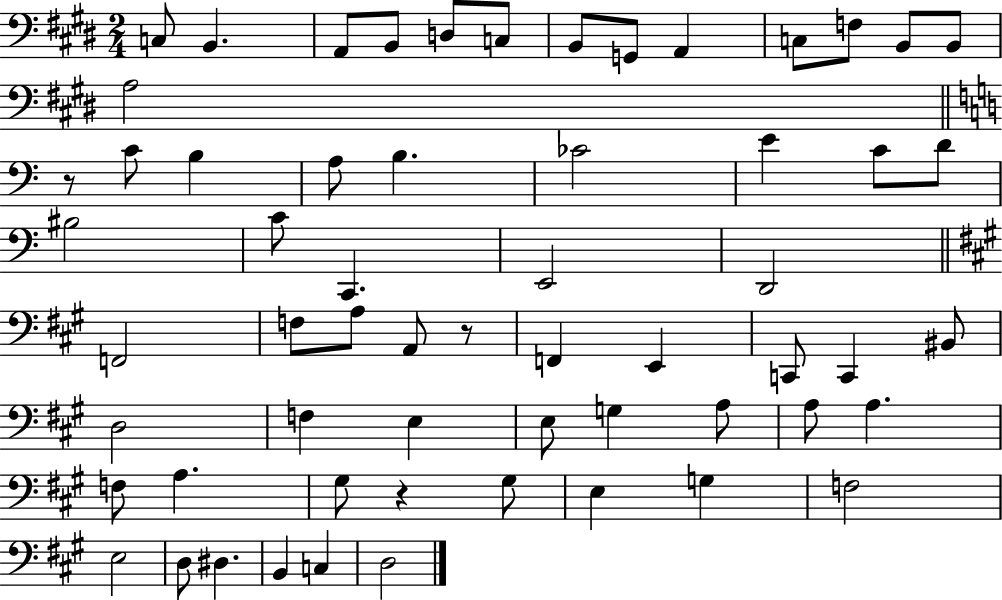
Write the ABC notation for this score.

X:1
T:
M:2/4
L:1/8
K:E clef=bass
=C, B,,3 | A,, B,, =D, =C, | B,, =G,, A,,2 | =C, =F, B,, B,, |
A,4 ||
K:C clef=bass
z C B,2 | A, B,3 | _C4 | E2 C D |
^B,4 | C C,,3 | E,,4 | D,,4 ||
K:A clef=bass
=F,,4 | =F, A, A,, z | =F,,2 E,,2 | =C,, =C,,2 ^B,, |
D,4 | =F,2 E,2 | E, =G,2 A, | A, A,3 |
=F, A,3 | G, z2 G, | E,2 =G,2 | =F,4 |
E,4 | D, ^D,3 | B,,2 =C,2 | D,4 |]